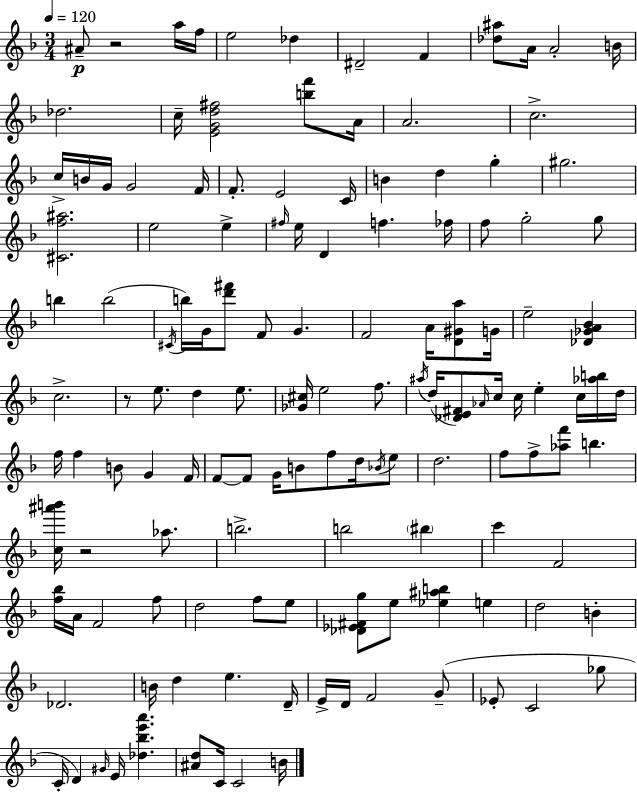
A#4/e R/h A5/s F5/s E5/h Db5/q D#4/h F4/q [Db5,A#5]/e A4/s A4/h B4/s Db5/h. C5/s [E4,G4,D5,F#5]/h [B5,F6]/e A4/s A4/h. C5/h. C5/s B4/s G4/s G4/h F4/s F4/e. E4/h C4/s B4/q D5/q G5/q G#5/h. [C#4,F5,A#5]/h. E5/h E5/q {F#5/s} E5/s D4/q F5/q. Fb5/s F5/e G5/h G5/e B5/q B5/h {C#4/s} B5/s G4/s [D6,F#6]/e F4/e G4/q. F4/h A4/s [D4,G#4,A5]/e G4/s E5/h [Db4,Gb4,A4,Bb4]/q C5/h. R/e E5/e. D5/q E5/e. [Gb4,C#5]/s E5/h F5/e. {A#5/s} D5/s [Db4,E4,F#4]/e {Ab4/s} C5/s C5/s E5/q C5/s [Ab5,B5]/s D5/s F5/s F5/q B4/e G4/q F4/s F4/e F4/e G4/s B4/e F5/e D5/s {Bb4/s} E5/e D5/h. F5/e F5/e [Ab5,F6]/e B5/q. [C5,A#6,B6]/s R/h Ab5/e. B5/h. B5/h B#5/q C6/q F4/h [F5,Bb5]/s A4/s F4/h F5/e D5/h F5/e E5/e [Db4,Eb4,F#4,G5]/e E5/e [Eb5,A#5,B5]/q E5/q D5/h B4/q Db4/h. B4/s D5/q E5/q. D4/s E4/s D4/s F4/h G4/e Eb4/e C4/h Gb5/e C4/s D4/q {G#4/s} E4/s [Db5,Bb5,E6,A6]/q. [A#4,D5]/e C4/s C4/h B4/s